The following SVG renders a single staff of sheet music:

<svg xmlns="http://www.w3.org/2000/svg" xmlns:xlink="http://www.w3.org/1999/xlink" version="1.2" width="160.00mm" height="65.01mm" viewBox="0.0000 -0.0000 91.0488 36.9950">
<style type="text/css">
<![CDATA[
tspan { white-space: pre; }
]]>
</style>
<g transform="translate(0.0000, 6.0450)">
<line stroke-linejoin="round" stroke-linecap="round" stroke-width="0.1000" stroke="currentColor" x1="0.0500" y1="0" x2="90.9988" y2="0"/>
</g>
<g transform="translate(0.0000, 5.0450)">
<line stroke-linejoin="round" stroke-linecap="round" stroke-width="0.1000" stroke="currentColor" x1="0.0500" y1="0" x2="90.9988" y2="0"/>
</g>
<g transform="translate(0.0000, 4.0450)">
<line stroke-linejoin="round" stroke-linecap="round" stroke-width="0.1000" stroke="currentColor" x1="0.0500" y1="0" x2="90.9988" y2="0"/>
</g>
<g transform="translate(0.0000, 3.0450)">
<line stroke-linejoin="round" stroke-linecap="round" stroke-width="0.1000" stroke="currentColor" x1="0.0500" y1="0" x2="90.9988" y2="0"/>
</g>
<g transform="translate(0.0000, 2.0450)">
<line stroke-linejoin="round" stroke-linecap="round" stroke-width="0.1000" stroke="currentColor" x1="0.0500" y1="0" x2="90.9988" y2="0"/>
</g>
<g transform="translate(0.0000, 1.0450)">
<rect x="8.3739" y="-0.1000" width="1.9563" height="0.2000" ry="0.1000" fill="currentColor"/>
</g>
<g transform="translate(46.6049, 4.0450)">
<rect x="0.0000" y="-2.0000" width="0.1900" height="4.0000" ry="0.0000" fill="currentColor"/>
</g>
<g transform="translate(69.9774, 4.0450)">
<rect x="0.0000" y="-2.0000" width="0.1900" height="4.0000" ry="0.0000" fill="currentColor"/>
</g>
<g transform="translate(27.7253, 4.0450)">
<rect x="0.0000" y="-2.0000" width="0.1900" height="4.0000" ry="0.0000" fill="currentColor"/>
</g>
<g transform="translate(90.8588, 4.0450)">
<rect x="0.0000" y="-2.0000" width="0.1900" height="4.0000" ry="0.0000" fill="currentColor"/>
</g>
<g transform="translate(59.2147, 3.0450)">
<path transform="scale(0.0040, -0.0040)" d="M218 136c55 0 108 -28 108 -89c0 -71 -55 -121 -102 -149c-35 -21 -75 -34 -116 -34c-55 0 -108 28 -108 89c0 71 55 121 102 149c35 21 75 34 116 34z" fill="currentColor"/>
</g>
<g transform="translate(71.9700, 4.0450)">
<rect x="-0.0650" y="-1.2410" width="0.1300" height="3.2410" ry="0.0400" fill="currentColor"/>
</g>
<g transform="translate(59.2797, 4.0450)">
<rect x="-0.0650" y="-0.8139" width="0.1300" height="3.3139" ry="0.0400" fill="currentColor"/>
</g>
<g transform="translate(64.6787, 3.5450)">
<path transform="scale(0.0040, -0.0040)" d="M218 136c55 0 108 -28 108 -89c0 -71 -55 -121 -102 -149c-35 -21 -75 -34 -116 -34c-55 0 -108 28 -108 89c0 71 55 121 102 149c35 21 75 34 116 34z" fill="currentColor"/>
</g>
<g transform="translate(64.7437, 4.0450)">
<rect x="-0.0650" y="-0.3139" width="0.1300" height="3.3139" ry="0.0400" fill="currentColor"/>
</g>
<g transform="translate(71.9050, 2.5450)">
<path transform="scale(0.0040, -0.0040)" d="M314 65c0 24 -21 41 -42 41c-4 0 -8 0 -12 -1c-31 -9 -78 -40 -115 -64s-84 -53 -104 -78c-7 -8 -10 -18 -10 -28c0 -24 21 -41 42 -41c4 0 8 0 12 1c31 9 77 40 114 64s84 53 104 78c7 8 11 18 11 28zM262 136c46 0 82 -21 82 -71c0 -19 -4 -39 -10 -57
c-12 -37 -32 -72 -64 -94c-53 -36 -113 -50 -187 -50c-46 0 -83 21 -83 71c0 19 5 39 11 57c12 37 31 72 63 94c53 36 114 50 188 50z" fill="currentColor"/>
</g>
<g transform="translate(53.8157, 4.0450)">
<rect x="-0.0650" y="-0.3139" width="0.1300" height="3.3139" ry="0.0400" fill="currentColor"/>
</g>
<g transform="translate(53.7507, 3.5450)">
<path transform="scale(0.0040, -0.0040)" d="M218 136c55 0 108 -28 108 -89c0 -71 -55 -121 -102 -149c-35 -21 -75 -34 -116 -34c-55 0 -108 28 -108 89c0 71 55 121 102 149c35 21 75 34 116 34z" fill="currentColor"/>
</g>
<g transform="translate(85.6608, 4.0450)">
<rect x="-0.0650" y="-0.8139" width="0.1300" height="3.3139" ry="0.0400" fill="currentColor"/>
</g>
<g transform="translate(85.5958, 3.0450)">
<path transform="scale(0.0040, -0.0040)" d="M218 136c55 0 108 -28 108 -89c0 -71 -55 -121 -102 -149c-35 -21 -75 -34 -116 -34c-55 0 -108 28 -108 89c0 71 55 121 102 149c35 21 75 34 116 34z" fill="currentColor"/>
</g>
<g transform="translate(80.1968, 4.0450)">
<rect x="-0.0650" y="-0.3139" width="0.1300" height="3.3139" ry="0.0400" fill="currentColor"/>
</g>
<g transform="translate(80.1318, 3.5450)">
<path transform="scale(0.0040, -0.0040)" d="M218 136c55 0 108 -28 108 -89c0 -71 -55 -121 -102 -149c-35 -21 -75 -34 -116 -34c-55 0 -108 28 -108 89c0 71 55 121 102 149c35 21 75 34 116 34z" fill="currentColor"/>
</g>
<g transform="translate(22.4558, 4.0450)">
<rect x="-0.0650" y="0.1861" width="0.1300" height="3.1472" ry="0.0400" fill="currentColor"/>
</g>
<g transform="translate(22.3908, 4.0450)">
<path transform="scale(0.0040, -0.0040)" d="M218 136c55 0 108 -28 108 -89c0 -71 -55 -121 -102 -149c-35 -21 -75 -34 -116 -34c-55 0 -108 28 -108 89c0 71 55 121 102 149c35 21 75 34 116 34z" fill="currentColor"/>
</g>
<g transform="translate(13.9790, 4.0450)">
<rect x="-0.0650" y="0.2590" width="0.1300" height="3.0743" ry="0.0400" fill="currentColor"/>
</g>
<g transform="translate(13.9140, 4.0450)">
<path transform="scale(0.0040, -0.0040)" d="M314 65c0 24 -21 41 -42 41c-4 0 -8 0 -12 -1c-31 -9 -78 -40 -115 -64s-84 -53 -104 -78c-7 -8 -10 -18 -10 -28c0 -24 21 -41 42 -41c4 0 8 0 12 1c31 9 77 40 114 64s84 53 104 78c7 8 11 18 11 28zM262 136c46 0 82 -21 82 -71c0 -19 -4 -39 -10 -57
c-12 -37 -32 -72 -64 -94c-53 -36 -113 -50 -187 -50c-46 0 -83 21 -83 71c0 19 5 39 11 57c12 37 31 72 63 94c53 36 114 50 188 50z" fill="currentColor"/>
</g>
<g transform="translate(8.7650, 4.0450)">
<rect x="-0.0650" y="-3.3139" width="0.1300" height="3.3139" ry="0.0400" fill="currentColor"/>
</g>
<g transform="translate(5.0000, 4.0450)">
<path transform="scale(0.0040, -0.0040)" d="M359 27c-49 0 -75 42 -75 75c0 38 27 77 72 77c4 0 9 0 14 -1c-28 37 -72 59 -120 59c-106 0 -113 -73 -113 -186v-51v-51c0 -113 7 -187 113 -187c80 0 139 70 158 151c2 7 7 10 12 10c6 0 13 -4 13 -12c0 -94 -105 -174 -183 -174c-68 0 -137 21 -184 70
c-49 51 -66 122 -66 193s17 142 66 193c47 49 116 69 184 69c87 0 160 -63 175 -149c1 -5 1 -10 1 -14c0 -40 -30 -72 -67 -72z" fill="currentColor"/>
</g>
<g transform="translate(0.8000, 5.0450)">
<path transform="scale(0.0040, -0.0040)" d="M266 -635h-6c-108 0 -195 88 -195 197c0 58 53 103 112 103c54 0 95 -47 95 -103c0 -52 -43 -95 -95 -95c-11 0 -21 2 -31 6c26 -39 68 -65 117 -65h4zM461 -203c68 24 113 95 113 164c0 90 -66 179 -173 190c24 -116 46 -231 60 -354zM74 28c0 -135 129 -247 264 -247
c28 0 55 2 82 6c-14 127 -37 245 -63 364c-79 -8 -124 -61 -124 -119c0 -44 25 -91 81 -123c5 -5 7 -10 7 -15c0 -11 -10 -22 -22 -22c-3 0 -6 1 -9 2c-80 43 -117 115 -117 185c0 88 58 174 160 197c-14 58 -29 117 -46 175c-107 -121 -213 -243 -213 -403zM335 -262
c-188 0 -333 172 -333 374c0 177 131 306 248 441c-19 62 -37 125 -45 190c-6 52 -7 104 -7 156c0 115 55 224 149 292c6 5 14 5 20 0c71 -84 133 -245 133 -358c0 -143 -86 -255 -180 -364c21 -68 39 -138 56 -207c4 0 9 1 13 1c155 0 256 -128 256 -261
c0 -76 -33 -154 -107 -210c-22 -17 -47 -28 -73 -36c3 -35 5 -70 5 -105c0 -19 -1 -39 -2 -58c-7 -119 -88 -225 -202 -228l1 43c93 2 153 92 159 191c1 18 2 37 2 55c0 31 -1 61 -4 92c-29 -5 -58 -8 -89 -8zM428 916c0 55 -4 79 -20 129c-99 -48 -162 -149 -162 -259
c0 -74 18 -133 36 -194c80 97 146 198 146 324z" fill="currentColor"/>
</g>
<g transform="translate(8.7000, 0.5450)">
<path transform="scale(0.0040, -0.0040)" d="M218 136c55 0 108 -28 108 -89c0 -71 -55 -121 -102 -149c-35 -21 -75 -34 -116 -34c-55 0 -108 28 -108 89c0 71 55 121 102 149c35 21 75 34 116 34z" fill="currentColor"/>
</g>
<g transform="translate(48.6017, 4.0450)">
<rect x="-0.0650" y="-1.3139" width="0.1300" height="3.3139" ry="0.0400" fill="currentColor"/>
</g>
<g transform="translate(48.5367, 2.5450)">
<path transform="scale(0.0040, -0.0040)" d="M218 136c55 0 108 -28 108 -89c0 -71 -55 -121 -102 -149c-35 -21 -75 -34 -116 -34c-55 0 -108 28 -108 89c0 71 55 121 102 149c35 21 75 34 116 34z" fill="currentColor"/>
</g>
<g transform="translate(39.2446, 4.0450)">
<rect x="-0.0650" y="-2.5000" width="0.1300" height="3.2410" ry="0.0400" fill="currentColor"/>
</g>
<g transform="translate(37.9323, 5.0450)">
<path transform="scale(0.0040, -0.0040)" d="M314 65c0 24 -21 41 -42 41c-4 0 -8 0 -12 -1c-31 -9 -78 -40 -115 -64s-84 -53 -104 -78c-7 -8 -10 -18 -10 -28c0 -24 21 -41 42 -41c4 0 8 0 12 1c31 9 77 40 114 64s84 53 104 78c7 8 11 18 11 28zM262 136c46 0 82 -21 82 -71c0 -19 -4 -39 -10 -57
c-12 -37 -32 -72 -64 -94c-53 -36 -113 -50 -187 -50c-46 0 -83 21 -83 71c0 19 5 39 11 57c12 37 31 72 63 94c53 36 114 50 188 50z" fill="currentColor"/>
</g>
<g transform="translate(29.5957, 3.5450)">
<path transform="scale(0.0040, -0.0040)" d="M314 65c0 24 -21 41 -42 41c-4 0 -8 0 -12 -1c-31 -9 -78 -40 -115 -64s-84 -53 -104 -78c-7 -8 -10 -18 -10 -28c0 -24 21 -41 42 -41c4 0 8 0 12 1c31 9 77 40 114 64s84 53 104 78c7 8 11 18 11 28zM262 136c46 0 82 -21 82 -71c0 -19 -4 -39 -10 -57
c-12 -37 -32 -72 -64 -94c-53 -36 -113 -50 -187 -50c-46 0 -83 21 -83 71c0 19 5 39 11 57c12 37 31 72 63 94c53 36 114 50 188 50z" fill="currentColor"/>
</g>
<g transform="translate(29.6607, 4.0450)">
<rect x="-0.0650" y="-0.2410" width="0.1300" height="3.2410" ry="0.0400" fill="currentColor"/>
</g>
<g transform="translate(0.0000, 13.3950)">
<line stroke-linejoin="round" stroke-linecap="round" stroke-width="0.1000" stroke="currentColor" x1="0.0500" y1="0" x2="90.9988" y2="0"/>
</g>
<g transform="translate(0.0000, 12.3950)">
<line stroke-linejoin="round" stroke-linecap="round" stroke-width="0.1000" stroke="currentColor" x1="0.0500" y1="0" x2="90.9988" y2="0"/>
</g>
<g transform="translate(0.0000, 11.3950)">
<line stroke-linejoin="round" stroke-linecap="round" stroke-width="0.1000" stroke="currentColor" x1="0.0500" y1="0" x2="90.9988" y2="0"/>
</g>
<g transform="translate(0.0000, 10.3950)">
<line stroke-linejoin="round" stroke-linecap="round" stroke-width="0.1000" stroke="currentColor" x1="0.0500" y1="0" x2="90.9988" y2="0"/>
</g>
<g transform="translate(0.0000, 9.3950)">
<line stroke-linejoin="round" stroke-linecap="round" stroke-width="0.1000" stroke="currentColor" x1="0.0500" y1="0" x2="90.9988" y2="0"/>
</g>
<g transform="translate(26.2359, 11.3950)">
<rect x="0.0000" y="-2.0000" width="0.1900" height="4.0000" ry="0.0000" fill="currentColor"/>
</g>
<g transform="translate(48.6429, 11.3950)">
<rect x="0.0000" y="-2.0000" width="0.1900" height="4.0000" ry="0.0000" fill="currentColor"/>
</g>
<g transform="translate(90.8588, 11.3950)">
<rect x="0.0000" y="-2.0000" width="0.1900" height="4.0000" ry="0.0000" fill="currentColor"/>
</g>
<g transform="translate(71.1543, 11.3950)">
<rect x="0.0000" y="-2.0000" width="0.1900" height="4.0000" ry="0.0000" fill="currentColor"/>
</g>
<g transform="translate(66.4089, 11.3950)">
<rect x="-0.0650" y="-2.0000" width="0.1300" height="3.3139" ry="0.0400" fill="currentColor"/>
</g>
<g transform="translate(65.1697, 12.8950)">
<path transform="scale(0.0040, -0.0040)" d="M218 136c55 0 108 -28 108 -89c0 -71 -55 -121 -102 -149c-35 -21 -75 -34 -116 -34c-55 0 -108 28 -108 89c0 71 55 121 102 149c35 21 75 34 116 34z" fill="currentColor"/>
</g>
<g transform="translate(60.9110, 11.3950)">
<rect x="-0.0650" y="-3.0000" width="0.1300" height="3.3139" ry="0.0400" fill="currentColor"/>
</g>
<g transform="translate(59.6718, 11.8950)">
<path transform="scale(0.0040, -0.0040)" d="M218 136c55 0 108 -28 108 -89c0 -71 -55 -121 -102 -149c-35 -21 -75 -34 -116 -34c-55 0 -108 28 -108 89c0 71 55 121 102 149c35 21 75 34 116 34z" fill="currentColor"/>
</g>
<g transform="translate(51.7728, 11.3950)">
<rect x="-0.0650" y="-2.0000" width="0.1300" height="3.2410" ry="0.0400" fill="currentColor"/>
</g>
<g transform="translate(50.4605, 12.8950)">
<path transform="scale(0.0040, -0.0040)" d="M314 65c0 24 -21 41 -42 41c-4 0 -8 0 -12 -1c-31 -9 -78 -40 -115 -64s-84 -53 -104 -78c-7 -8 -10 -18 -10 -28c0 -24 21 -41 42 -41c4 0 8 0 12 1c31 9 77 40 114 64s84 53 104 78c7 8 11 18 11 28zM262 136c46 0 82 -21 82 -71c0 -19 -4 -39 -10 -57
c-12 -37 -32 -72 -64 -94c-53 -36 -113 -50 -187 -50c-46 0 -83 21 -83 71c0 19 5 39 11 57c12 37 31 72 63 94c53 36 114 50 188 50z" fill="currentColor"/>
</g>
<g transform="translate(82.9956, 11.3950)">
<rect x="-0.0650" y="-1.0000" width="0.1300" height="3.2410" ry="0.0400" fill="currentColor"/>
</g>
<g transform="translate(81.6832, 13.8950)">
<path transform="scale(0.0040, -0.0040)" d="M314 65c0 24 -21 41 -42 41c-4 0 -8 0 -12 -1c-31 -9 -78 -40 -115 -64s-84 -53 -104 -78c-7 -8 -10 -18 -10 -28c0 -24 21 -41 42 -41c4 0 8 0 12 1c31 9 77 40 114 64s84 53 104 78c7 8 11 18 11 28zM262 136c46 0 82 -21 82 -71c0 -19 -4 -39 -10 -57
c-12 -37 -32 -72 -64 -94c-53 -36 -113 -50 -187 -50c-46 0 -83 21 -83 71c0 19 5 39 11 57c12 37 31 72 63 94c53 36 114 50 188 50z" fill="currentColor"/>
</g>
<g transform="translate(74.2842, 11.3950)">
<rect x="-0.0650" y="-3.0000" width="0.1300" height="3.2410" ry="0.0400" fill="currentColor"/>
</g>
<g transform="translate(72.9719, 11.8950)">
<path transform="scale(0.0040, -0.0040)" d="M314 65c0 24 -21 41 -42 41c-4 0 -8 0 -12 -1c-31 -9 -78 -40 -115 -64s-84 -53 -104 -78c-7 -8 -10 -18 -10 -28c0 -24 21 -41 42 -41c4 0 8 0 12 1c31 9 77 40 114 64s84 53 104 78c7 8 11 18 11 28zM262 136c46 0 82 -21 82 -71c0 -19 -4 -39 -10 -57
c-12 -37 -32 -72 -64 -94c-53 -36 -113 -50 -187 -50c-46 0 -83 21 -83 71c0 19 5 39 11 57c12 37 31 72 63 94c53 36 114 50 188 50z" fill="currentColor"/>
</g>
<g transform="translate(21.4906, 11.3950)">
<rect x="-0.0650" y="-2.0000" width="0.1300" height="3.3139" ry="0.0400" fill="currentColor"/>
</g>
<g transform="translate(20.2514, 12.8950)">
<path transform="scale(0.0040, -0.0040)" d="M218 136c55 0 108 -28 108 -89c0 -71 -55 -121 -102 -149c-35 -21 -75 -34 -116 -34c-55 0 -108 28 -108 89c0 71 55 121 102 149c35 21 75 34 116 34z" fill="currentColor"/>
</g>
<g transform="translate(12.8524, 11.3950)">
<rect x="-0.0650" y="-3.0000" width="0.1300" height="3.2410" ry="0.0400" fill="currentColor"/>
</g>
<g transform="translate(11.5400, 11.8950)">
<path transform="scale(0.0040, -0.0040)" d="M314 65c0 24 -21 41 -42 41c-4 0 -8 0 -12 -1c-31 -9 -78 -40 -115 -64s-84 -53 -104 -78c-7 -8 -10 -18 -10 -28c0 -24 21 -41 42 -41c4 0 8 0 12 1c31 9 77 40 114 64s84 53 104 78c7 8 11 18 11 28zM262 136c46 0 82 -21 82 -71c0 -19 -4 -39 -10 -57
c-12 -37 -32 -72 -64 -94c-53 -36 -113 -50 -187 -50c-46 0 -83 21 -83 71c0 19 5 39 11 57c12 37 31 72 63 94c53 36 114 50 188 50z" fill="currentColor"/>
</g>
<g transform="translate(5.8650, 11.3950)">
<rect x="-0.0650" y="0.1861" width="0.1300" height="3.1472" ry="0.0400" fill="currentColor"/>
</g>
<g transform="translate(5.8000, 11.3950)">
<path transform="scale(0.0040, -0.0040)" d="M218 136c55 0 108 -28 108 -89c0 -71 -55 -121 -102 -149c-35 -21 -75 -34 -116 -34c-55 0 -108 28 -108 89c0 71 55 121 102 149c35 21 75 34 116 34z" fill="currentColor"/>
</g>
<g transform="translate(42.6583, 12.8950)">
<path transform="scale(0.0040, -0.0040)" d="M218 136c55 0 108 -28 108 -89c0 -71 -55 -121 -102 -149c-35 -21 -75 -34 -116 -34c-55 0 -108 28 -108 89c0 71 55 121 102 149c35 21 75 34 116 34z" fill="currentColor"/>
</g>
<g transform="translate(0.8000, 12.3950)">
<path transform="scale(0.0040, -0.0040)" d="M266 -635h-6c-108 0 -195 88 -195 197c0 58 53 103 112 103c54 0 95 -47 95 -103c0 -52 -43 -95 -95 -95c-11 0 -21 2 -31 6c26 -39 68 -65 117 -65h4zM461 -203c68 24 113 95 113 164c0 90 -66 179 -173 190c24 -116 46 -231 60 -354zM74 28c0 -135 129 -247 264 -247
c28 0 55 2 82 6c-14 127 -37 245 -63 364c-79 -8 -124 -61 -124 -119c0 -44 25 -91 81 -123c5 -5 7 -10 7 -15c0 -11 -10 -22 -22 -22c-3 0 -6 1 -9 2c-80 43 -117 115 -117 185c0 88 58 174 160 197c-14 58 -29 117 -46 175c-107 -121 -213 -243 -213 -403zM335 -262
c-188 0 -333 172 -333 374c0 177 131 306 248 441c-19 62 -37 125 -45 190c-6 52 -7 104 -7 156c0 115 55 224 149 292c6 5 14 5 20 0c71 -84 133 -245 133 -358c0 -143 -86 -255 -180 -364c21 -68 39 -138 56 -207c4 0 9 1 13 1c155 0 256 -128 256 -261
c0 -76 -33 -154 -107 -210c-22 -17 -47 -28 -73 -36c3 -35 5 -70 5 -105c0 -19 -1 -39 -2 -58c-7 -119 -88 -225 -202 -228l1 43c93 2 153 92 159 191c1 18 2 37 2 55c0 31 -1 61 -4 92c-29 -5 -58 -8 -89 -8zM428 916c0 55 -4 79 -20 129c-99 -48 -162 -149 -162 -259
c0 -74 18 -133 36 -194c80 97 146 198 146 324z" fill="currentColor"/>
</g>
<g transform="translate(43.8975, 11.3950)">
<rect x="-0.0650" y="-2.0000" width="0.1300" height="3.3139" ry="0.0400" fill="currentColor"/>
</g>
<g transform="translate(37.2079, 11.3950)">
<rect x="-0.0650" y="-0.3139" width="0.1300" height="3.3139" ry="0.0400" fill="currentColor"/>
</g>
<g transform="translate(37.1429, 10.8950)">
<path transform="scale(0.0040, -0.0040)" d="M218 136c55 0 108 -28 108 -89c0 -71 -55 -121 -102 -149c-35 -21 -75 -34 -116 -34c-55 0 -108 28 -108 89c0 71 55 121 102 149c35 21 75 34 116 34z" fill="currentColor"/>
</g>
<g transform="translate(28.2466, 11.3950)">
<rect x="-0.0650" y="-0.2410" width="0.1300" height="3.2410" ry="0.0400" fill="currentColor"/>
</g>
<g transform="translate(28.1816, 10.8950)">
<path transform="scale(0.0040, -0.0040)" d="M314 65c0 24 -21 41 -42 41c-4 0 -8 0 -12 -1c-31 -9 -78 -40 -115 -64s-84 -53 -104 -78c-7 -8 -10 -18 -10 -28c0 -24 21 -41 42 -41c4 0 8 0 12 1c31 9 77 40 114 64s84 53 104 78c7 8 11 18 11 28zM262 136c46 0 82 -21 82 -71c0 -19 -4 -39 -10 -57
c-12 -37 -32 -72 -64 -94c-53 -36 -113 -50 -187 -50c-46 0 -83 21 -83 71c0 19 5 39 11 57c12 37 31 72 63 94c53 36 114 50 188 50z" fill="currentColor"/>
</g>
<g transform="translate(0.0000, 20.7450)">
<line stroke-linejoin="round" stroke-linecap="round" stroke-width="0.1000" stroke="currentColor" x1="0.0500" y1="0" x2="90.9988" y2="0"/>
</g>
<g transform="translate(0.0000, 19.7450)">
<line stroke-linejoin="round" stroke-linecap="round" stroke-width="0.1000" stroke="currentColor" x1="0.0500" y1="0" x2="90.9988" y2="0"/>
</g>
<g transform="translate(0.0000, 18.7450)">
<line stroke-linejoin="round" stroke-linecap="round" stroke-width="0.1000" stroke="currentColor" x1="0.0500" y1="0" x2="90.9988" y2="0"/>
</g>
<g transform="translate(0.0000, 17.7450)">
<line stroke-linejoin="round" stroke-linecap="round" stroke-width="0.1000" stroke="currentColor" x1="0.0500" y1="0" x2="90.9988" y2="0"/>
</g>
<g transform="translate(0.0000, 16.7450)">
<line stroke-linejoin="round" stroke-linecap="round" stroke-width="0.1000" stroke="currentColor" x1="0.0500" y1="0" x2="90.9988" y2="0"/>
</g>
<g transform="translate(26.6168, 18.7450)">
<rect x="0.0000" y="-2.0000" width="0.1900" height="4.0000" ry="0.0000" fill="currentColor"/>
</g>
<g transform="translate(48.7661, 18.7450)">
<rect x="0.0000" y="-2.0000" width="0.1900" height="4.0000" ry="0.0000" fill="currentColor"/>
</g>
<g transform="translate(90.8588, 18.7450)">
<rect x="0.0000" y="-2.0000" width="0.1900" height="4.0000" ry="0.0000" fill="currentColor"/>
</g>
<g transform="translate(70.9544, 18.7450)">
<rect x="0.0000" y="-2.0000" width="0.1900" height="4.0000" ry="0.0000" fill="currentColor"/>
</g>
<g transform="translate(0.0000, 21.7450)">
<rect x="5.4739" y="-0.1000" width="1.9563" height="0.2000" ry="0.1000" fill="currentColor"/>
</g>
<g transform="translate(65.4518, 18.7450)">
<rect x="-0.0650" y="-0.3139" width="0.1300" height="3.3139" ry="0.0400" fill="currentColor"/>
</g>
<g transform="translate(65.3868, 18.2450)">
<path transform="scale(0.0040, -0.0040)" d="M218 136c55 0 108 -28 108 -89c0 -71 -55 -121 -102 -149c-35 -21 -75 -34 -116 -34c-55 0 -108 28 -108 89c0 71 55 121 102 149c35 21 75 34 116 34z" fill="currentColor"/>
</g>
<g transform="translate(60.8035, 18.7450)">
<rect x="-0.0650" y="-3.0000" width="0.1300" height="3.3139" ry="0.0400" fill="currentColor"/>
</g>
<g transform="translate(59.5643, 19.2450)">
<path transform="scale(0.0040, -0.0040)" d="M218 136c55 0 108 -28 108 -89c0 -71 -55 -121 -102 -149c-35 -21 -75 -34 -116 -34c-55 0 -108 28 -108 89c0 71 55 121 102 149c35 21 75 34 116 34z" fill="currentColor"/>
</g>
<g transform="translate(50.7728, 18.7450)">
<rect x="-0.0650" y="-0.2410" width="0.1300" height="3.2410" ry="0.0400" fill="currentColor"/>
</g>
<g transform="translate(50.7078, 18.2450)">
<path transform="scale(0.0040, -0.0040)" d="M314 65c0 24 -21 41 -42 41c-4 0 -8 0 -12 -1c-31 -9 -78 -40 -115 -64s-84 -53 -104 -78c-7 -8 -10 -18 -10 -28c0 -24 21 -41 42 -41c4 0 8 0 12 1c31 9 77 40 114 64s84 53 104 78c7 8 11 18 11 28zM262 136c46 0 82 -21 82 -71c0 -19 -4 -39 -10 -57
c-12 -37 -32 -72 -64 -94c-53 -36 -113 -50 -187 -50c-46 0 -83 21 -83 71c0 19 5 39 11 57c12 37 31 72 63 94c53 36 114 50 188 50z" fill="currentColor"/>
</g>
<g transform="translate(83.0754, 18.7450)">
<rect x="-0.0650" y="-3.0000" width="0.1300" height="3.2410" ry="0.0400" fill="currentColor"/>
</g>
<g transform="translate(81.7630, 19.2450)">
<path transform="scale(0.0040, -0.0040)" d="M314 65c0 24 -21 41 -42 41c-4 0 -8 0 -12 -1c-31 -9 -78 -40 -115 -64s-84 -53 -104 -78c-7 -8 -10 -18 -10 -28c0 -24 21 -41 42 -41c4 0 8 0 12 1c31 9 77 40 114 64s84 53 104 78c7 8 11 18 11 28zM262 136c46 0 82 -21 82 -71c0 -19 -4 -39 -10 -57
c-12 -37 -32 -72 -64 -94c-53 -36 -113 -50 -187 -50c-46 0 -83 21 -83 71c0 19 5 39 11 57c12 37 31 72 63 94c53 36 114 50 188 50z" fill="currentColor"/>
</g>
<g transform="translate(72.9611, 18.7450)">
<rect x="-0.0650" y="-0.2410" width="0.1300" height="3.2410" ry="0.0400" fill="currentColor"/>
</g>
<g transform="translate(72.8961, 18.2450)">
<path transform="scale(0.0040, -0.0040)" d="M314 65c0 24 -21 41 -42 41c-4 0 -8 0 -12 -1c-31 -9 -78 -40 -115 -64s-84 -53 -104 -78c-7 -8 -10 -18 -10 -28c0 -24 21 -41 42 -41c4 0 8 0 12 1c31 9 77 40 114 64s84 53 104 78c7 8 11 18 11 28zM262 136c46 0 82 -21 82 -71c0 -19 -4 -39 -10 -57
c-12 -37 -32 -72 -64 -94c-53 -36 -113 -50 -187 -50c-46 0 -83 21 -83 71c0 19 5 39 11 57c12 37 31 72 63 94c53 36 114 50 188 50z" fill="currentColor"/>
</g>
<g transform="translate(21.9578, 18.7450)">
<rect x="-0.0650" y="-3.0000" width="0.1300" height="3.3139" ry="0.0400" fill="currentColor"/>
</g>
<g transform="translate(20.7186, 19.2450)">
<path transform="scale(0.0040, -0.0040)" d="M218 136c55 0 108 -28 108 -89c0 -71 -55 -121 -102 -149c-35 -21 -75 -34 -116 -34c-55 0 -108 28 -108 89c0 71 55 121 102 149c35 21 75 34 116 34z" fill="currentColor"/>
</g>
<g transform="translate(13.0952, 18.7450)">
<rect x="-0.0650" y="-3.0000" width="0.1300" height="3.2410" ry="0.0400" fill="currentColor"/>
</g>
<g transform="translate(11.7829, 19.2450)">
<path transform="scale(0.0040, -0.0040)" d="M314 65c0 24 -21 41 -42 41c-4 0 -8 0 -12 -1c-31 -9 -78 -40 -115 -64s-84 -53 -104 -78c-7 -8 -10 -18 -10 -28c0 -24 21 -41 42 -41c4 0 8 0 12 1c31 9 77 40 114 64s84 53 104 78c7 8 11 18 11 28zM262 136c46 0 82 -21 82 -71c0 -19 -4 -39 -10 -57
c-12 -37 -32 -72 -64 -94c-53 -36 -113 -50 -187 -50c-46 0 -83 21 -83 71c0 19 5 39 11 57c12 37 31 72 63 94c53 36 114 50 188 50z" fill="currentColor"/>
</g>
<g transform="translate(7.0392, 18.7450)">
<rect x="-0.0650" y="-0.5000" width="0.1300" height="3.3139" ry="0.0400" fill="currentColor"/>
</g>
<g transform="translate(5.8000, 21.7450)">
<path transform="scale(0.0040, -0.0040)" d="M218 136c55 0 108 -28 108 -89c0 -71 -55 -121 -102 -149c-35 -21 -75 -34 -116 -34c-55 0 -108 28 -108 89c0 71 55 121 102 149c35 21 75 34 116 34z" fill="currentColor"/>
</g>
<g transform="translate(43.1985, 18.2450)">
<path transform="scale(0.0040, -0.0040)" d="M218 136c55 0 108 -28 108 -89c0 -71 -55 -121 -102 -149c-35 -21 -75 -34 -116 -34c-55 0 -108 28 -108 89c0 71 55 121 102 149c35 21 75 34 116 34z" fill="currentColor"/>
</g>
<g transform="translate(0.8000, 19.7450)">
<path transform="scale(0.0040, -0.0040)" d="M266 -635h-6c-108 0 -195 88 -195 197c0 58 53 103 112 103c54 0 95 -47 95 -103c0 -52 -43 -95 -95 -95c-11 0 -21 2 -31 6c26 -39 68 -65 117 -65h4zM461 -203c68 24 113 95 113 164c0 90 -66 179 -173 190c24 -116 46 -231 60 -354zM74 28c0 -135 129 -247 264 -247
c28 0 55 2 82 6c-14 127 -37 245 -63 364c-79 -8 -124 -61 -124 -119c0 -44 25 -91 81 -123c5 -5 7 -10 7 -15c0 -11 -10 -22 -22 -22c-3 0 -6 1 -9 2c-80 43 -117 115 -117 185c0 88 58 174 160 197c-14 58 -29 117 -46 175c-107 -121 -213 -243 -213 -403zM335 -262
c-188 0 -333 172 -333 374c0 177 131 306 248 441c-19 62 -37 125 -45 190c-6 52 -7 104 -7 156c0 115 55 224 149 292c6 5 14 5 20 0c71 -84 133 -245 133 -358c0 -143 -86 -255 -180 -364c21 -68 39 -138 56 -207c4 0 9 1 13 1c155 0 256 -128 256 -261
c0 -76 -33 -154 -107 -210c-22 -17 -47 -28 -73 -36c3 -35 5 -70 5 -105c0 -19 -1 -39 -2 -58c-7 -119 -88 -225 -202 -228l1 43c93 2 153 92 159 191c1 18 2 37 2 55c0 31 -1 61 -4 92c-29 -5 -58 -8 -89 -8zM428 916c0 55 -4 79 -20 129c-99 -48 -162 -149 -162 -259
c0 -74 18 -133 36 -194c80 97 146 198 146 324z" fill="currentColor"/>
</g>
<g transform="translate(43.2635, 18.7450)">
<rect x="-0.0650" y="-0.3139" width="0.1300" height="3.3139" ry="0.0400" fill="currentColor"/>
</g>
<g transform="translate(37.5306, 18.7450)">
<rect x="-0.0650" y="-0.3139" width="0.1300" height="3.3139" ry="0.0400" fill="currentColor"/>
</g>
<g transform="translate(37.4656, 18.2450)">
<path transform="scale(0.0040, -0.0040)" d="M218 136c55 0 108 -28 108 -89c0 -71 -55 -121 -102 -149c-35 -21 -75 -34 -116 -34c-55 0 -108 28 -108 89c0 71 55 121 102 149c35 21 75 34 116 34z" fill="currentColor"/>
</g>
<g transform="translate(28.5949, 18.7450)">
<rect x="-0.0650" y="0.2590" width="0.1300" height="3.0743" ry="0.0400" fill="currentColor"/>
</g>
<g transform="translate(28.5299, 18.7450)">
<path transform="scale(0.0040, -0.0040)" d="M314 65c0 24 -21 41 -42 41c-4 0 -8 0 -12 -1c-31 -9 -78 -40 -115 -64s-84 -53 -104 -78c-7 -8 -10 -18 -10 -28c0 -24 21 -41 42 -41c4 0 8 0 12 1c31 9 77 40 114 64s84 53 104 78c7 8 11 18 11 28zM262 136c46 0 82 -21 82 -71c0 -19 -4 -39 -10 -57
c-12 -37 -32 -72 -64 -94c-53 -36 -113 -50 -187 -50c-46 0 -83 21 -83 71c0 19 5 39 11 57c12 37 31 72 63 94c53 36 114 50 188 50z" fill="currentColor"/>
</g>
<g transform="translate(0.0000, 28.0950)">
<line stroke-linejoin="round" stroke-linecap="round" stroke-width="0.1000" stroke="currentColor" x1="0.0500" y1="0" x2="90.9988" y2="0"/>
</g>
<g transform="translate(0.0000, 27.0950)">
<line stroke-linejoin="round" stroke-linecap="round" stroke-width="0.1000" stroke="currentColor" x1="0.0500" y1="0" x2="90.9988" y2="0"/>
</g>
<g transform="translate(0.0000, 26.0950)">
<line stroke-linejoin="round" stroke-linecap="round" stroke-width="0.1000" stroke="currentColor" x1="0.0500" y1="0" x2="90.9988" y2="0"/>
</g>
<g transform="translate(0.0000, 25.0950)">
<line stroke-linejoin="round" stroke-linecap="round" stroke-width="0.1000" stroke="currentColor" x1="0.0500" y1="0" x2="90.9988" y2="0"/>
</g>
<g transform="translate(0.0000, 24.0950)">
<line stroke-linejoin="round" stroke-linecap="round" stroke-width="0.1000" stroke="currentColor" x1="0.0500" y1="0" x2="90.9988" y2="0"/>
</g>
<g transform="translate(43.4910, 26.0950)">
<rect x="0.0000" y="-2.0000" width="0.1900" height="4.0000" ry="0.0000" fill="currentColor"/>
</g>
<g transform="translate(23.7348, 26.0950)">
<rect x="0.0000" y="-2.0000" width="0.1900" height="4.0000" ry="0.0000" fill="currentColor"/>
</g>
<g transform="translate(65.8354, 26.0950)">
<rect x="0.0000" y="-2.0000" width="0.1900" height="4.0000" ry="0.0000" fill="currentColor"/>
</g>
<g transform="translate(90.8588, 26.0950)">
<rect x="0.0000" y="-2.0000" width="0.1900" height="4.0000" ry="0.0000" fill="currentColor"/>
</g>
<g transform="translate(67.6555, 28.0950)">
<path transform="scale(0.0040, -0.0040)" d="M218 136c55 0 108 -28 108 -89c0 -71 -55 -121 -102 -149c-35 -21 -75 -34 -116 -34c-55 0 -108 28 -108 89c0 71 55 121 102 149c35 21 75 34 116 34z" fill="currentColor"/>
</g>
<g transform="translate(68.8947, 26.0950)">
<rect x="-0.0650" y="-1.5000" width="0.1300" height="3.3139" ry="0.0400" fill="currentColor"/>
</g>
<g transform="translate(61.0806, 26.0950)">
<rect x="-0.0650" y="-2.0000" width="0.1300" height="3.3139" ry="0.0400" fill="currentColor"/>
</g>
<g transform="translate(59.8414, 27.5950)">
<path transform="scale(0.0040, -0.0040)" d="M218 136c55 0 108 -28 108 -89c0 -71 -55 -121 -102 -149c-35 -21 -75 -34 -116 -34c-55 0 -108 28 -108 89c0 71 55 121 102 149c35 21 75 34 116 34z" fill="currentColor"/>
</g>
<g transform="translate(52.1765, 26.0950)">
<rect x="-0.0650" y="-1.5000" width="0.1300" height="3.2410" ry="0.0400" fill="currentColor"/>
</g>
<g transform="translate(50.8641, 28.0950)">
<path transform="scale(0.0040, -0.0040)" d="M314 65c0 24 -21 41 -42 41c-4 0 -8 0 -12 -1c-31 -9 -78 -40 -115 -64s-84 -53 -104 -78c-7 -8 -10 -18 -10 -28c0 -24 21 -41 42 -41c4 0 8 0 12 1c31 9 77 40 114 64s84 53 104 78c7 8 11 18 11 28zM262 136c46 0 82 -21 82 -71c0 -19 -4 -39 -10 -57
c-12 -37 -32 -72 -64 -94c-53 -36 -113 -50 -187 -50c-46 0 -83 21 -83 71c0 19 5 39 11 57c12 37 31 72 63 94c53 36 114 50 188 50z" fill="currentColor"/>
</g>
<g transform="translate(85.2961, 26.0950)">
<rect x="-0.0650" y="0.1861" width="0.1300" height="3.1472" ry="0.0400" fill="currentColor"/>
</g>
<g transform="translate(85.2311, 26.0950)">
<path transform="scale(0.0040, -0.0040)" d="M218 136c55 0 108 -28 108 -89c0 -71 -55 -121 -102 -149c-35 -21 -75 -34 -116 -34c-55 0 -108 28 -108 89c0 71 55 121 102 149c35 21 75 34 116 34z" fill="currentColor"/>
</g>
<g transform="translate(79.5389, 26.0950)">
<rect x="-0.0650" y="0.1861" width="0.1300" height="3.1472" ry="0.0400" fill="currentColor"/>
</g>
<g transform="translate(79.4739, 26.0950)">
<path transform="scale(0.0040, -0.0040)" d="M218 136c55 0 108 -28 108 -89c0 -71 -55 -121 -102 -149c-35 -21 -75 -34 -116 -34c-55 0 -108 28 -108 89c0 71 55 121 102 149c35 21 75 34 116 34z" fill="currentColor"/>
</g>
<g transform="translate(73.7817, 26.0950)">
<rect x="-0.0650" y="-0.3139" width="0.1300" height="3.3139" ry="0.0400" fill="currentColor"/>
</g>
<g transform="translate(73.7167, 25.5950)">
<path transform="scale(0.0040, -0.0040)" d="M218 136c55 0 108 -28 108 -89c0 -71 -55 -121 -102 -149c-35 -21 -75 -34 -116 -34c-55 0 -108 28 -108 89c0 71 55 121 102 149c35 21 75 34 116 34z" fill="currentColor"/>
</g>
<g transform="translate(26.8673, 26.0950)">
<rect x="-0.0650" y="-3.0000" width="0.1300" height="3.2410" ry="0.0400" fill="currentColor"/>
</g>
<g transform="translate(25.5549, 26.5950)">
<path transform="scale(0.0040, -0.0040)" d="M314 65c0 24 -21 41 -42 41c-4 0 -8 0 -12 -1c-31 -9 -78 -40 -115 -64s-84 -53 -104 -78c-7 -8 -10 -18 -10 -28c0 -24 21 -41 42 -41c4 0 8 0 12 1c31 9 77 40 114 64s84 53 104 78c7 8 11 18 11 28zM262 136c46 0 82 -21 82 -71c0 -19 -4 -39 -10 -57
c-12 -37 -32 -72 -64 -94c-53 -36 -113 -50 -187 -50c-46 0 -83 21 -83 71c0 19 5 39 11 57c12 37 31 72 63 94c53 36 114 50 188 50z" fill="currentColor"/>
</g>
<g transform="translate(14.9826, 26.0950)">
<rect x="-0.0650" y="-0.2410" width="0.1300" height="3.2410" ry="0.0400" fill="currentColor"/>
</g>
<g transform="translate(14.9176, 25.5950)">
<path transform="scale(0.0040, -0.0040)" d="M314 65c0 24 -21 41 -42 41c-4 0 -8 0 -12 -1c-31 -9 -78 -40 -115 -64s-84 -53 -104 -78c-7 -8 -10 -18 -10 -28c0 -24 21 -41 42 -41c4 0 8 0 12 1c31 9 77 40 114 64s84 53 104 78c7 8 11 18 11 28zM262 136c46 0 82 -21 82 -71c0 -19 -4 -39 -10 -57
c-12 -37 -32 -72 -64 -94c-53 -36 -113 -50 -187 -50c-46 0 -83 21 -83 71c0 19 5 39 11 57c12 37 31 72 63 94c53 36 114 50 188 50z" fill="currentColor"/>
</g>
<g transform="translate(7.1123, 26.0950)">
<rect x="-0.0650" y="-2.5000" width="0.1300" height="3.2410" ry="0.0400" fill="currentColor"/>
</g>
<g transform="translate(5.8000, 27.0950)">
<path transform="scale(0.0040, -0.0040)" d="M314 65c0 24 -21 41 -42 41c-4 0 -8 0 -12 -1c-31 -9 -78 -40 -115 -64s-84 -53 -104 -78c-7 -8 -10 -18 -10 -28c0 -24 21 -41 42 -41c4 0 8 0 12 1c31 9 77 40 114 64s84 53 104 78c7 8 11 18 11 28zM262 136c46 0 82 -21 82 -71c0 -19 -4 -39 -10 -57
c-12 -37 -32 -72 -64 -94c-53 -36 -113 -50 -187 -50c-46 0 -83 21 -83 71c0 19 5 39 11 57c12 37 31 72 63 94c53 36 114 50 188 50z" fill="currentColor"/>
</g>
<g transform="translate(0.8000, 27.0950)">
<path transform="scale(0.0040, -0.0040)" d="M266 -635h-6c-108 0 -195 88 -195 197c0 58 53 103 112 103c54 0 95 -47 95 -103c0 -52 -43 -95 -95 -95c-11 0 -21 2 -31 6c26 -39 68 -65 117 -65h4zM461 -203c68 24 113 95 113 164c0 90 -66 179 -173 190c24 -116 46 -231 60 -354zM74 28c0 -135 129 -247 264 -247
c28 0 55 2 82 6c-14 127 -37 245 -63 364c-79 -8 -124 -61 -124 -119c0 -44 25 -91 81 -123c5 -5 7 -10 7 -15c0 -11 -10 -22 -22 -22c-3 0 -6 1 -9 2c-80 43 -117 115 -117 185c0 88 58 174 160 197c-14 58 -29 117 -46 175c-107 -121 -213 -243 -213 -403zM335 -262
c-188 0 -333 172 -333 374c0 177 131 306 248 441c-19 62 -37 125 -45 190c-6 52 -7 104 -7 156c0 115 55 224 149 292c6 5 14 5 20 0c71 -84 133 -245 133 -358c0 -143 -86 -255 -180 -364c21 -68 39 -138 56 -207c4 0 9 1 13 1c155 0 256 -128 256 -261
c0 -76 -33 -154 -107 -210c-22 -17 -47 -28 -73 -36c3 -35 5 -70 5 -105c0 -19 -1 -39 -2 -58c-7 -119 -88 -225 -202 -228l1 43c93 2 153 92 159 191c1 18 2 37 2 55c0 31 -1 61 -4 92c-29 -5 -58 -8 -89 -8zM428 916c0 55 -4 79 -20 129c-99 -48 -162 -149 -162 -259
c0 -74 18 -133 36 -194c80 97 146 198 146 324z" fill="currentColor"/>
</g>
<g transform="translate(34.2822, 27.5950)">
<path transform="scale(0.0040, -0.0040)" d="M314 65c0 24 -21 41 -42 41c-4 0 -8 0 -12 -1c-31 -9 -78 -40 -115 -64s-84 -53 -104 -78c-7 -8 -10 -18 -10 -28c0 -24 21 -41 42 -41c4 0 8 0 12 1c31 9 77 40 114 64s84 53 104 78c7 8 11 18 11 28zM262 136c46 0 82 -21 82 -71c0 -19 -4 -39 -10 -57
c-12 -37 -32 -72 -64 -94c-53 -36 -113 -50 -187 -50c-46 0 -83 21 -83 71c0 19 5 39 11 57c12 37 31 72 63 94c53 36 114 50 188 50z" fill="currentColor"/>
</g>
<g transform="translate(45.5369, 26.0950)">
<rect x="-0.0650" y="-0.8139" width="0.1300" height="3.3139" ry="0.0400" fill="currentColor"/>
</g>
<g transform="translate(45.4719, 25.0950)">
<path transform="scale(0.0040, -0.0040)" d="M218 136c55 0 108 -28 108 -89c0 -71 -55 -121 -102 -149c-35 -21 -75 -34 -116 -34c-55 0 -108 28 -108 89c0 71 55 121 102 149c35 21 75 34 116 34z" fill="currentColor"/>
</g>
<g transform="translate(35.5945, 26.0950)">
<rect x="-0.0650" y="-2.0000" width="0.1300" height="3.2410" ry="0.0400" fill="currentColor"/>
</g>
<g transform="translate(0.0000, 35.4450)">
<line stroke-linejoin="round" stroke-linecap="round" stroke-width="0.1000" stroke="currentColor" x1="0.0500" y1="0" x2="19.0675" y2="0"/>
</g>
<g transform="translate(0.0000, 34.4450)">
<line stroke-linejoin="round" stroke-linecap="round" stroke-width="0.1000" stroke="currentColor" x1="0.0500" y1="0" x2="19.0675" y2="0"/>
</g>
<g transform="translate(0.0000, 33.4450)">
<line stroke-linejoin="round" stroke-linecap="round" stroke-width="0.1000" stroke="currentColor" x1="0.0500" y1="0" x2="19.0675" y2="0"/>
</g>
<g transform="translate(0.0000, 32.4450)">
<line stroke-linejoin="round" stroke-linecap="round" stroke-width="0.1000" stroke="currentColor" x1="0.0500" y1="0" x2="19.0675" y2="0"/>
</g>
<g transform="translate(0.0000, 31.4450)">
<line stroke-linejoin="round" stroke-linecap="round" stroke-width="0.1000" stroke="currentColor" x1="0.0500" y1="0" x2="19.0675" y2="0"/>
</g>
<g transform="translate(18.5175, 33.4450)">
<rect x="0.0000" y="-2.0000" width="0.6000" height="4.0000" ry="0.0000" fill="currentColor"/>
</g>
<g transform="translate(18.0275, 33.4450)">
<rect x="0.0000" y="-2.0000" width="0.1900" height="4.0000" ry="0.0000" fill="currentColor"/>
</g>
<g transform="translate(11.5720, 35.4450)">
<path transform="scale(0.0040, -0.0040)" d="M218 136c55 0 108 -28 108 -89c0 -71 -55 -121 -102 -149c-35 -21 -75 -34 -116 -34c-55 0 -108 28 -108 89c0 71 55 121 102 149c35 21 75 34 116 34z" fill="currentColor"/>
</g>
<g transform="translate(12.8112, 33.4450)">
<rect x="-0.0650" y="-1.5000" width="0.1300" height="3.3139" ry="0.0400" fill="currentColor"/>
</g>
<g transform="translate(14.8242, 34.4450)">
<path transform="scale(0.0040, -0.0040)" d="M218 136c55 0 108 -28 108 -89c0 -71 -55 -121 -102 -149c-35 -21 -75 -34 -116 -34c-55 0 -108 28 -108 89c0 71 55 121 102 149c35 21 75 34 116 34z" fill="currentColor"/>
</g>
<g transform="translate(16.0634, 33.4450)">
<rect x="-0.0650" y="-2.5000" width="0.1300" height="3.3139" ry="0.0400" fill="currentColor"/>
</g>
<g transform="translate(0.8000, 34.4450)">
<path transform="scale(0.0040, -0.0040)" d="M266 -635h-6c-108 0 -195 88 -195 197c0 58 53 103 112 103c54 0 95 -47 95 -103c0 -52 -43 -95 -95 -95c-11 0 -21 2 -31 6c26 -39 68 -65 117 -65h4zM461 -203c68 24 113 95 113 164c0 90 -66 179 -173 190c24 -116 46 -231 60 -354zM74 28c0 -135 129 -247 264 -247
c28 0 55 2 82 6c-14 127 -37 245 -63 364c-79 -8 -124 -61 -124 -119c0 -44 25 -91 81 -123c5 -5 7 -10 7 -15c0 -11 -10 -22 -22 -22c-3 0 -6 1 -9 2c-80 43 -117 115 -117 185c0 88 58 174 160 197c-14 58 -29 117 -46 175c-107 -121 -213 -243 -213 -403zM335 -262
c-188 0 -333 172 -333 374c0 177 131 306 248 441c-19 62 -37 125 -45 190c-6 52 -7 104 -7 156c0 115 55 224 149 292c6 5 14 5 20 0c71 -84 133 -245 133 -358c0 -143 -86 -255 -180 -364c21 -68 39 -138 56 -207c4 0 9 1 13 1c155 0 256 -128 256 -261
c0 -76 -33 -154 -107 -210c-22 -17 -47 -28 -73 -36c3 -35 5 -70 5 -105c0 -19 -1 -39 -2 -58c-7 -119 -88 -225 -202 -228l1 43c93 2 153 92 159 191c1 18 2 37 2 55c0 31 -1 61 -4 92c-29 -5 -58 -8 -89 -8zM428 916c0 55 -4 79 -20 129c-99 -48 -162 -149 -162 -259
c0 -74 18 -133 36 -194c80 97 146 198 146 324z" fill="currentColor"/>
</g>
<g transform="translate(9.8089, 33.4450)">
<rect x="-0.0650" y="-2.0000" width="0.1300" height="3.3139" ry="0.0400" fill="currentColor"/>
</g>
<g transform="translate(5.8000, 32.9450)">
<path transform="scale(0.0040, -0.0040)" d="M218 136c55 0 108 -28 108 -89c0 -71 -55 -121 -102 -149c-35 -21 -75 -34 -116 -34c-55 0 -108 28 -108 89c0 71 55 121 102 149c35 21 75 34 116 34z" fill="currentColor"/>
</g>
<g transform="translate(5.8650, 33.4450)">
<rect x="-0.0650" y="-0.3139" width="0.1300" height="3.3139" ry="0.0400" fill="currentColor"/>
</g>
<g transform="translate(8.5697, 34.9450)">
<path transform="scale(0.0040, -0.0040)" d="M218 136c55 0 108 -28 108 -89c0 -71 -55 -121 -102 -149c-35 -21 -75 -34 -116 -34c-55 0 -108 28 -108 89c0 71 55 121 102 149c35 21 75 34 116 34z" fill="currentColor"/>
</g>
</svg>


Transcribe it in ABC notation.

X:1
T:
M:C
L:1/8
K:C
b2 B4 B2 | c4 G4 | e2 c2 d2 c2 | e4 c2 d2 |
B2 A4 F2 | c4 c2 F2 | F4 A2 F2 | A4 D4 |
C2 A4 A2 | B4 c2 c2 | c4 A2 c2 | c4 A4 |
G4 c4 | A4 F4 | d2 E4 F2 | E2 c2 B2 B2 |
c2 F2 E2 G2 |]